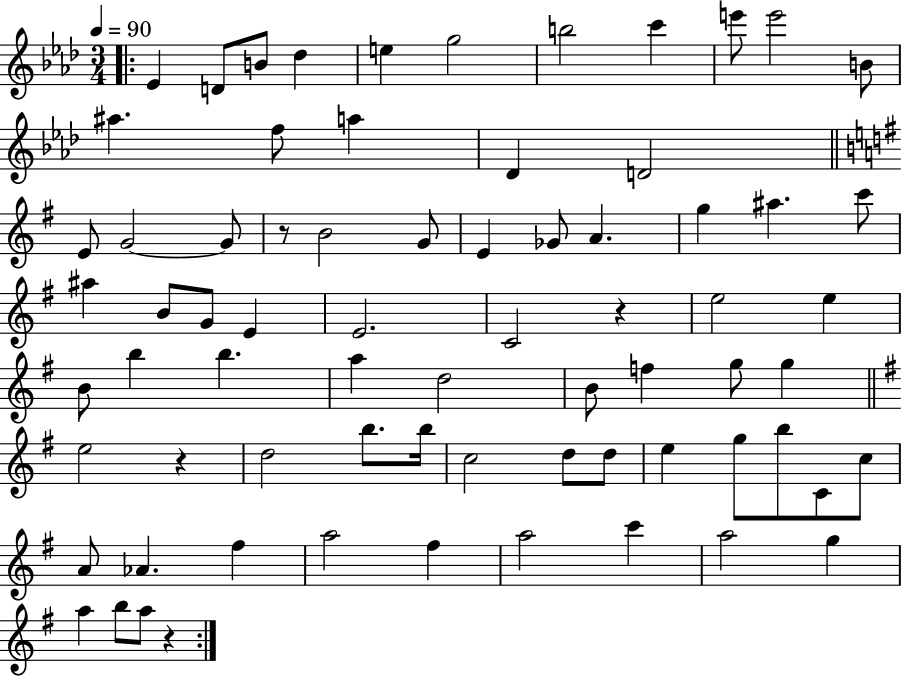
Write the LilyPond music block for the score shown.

{
  \clef treble
  \numericTimeSignature
  \time 3/4
  \key aes \major
  \tempo 4 = 90
  \repeat volta 2 { \bar ".|:" ees'4 d'8 b'8 des''4 | e''4 g''2 | b''2 c'''4 | e'''8 e'''2 b'8 | \break ais''4. f''8 a''4 | des'4 d'2 | \bar "||" \break \key g \major e'8 g'2~ g'8 | r8 b'2 g'8 | e'4 ges'8 a'4. | g''4 ais''4. c'''8 | \break ais''4 b'8 g'8 e'4 | e'2. | c'2 r4 | e''2 e''4 | \break b'8 b''4 b''4. | a''4 d''2 | b'8 f''4 g''8 g''4 | \bar "||" \break \key g \major e''2 r4 | d''2 b''8. b''16 | c''2 d''8 d''8 | e''4 g''8 b''8 c'8 c''8 | \break a'8 aes'4. fis''4 | a''2 fis''4 | a''2 c'''4 | a''2 g''4 | \break a''4 b''8 a''8 r4 | }
}